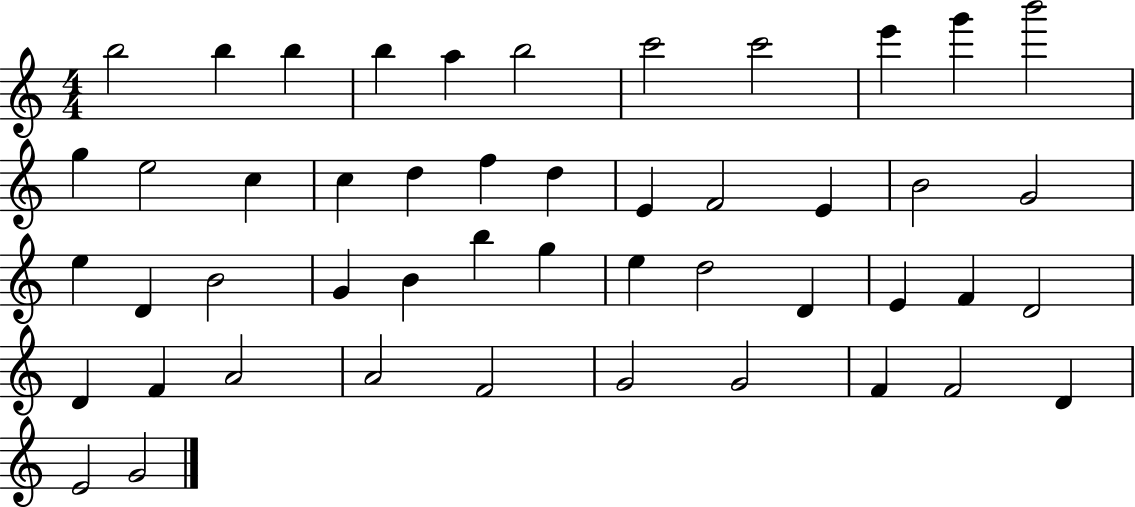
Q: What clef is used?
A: treble